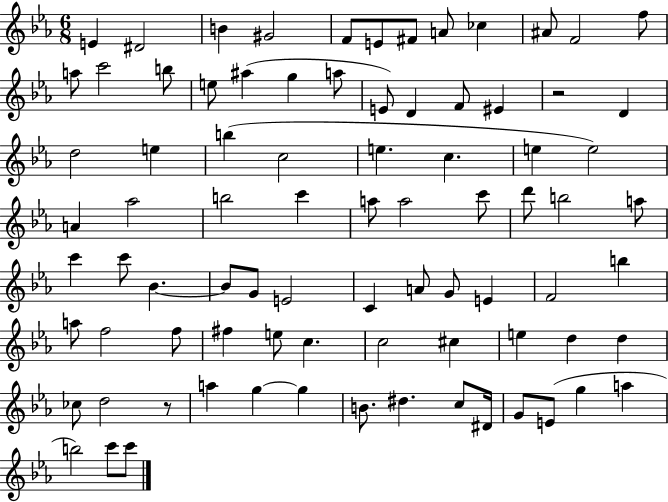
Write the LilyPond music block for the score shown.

{
  \clef treble
  \numericTimeSignature
  \time 6/8
  \key ees \major
  e'4 dis'2 | b'4 gis'2 | f'8 e'8 fis'8 a'8 ces''4 | ais'8 f'2 f''8 | \break a''8 c'''2 b''8 | e''8 ais''4( g''4 a''8 | e'8) d'4 f'8 eis'4 | r2 d'4 | \break d''2 e''4 | b''4( c''2 | e''4. c''4. | e''4 e''2) | \break a'4 aes''2 | b''2 c'''4 | a''8 a''2 c'''8 | d'''8 b''2 a''8 | \break c'''4 c'''8 bes'4.~ | bes'8 g'8 e'2 | c'4 a'8 g'8 e'4 | f'2 b''4 | \break a''8 f''2 f''8 | fis''4 e''8 c''4. | c''2 cis''4 | e''4 d''4 d''4 | \break ces''8 d''2 r8 | a''4 g''4~ g''4 | b'8. dis''4. c''8 dis'16 | g'8 e'8( g''4 a''4 | \break b''2) c'''8 c'''8 | \bar "|."
}